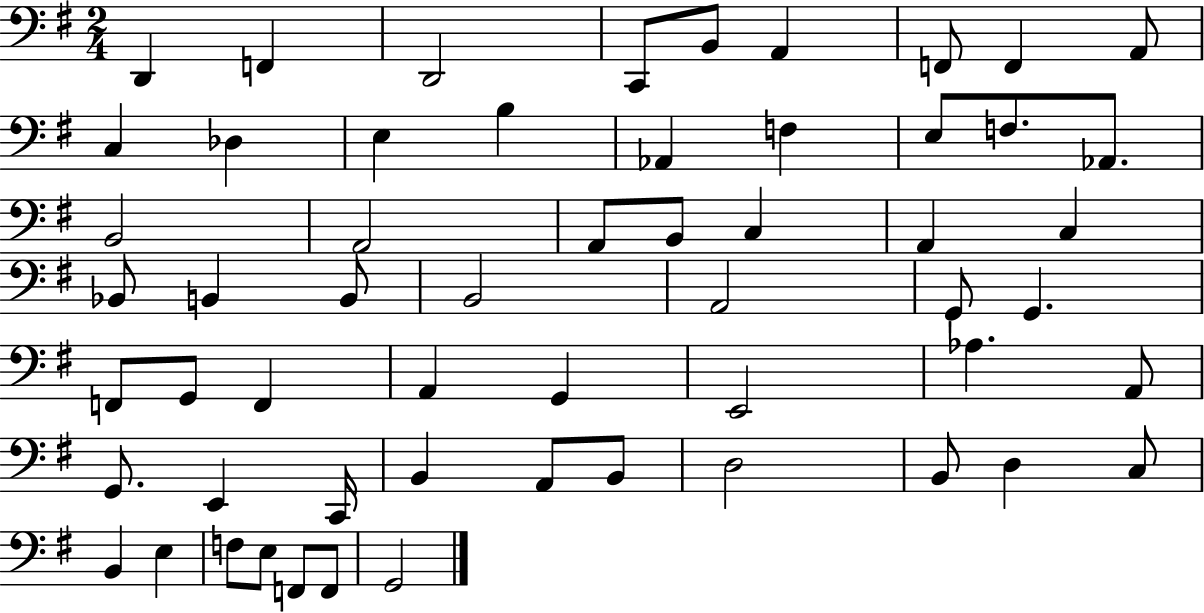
D2/q F2/q D2/h C2/e B2/e A2/q F2/e F2/q A2/e C3/q Db3/q E3/q B3/q Ab2/q F3/q E3/e F3/e. Ab2/e. B2/h A2/h A2/e B2/e C3/q A2/q C3/q Bb2/e B2/q B2/e B2/h A2/h G2/e G2/q. F2/e G2/e F2/q A2/q G2/q E2/h Ab3/q. A2/e G2/e. E2/q C2/s B2/q A2/e B2/e D3/h B2/e D3/q C3/e B2/q E3/q F3/e E3/e F2/e F2/e G2/h